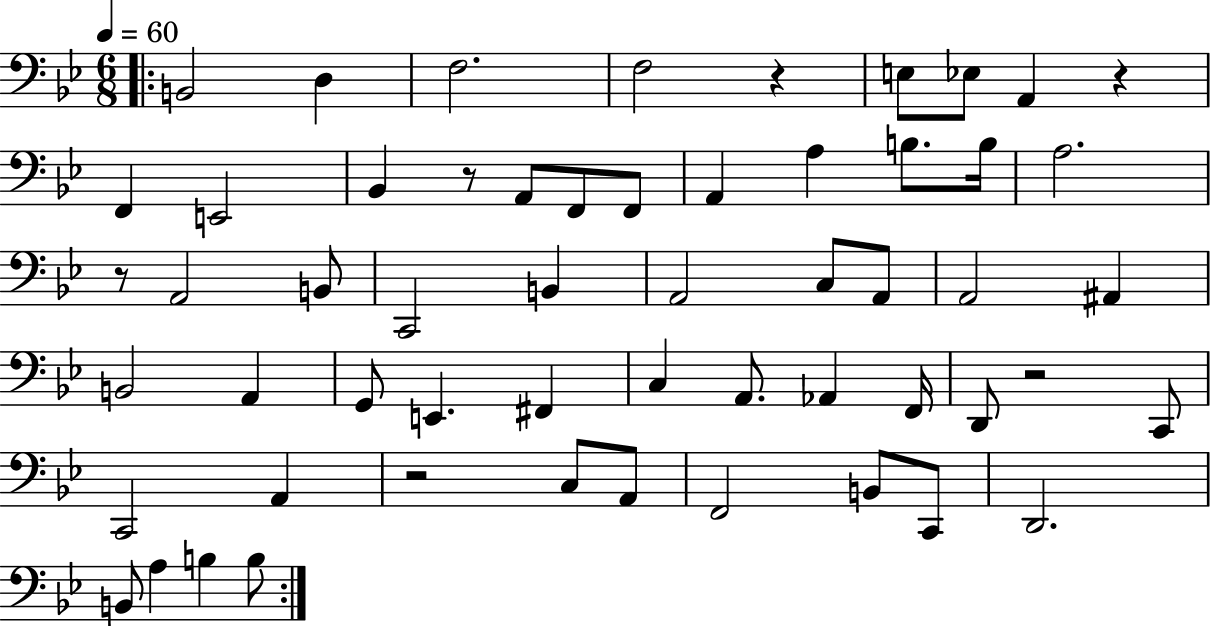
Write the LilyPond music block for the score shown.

{
  \clef bass
  \numericTimeSignature
  \time 6/8
  \key bes \major
  \tempo 4 = 60
  \repeat volta 2 { \bar ".|:" b,2 d4 | f2. | f2 r4 | e8 ees8 a,4 r4 | \break f,4 e,2 | bes,4 r8 a,8 f,8 f,8 | a,4 a4 b8. b16 | a2. | \break r8 a,2 b,8 | c,2 b,4 | a,2 c8 a,8 | a,2 ais,4 | \break b,2 a,4 | g,8 e,4. fis,4 | c4 a,8. aes,4 f,16 | d,8 r2 c,8 | \break c,2 a,4 | r2 c8 a,8 | f,2 b,8 c,8 | d,2. | \break b,8 a4 b4 b8 | }
}